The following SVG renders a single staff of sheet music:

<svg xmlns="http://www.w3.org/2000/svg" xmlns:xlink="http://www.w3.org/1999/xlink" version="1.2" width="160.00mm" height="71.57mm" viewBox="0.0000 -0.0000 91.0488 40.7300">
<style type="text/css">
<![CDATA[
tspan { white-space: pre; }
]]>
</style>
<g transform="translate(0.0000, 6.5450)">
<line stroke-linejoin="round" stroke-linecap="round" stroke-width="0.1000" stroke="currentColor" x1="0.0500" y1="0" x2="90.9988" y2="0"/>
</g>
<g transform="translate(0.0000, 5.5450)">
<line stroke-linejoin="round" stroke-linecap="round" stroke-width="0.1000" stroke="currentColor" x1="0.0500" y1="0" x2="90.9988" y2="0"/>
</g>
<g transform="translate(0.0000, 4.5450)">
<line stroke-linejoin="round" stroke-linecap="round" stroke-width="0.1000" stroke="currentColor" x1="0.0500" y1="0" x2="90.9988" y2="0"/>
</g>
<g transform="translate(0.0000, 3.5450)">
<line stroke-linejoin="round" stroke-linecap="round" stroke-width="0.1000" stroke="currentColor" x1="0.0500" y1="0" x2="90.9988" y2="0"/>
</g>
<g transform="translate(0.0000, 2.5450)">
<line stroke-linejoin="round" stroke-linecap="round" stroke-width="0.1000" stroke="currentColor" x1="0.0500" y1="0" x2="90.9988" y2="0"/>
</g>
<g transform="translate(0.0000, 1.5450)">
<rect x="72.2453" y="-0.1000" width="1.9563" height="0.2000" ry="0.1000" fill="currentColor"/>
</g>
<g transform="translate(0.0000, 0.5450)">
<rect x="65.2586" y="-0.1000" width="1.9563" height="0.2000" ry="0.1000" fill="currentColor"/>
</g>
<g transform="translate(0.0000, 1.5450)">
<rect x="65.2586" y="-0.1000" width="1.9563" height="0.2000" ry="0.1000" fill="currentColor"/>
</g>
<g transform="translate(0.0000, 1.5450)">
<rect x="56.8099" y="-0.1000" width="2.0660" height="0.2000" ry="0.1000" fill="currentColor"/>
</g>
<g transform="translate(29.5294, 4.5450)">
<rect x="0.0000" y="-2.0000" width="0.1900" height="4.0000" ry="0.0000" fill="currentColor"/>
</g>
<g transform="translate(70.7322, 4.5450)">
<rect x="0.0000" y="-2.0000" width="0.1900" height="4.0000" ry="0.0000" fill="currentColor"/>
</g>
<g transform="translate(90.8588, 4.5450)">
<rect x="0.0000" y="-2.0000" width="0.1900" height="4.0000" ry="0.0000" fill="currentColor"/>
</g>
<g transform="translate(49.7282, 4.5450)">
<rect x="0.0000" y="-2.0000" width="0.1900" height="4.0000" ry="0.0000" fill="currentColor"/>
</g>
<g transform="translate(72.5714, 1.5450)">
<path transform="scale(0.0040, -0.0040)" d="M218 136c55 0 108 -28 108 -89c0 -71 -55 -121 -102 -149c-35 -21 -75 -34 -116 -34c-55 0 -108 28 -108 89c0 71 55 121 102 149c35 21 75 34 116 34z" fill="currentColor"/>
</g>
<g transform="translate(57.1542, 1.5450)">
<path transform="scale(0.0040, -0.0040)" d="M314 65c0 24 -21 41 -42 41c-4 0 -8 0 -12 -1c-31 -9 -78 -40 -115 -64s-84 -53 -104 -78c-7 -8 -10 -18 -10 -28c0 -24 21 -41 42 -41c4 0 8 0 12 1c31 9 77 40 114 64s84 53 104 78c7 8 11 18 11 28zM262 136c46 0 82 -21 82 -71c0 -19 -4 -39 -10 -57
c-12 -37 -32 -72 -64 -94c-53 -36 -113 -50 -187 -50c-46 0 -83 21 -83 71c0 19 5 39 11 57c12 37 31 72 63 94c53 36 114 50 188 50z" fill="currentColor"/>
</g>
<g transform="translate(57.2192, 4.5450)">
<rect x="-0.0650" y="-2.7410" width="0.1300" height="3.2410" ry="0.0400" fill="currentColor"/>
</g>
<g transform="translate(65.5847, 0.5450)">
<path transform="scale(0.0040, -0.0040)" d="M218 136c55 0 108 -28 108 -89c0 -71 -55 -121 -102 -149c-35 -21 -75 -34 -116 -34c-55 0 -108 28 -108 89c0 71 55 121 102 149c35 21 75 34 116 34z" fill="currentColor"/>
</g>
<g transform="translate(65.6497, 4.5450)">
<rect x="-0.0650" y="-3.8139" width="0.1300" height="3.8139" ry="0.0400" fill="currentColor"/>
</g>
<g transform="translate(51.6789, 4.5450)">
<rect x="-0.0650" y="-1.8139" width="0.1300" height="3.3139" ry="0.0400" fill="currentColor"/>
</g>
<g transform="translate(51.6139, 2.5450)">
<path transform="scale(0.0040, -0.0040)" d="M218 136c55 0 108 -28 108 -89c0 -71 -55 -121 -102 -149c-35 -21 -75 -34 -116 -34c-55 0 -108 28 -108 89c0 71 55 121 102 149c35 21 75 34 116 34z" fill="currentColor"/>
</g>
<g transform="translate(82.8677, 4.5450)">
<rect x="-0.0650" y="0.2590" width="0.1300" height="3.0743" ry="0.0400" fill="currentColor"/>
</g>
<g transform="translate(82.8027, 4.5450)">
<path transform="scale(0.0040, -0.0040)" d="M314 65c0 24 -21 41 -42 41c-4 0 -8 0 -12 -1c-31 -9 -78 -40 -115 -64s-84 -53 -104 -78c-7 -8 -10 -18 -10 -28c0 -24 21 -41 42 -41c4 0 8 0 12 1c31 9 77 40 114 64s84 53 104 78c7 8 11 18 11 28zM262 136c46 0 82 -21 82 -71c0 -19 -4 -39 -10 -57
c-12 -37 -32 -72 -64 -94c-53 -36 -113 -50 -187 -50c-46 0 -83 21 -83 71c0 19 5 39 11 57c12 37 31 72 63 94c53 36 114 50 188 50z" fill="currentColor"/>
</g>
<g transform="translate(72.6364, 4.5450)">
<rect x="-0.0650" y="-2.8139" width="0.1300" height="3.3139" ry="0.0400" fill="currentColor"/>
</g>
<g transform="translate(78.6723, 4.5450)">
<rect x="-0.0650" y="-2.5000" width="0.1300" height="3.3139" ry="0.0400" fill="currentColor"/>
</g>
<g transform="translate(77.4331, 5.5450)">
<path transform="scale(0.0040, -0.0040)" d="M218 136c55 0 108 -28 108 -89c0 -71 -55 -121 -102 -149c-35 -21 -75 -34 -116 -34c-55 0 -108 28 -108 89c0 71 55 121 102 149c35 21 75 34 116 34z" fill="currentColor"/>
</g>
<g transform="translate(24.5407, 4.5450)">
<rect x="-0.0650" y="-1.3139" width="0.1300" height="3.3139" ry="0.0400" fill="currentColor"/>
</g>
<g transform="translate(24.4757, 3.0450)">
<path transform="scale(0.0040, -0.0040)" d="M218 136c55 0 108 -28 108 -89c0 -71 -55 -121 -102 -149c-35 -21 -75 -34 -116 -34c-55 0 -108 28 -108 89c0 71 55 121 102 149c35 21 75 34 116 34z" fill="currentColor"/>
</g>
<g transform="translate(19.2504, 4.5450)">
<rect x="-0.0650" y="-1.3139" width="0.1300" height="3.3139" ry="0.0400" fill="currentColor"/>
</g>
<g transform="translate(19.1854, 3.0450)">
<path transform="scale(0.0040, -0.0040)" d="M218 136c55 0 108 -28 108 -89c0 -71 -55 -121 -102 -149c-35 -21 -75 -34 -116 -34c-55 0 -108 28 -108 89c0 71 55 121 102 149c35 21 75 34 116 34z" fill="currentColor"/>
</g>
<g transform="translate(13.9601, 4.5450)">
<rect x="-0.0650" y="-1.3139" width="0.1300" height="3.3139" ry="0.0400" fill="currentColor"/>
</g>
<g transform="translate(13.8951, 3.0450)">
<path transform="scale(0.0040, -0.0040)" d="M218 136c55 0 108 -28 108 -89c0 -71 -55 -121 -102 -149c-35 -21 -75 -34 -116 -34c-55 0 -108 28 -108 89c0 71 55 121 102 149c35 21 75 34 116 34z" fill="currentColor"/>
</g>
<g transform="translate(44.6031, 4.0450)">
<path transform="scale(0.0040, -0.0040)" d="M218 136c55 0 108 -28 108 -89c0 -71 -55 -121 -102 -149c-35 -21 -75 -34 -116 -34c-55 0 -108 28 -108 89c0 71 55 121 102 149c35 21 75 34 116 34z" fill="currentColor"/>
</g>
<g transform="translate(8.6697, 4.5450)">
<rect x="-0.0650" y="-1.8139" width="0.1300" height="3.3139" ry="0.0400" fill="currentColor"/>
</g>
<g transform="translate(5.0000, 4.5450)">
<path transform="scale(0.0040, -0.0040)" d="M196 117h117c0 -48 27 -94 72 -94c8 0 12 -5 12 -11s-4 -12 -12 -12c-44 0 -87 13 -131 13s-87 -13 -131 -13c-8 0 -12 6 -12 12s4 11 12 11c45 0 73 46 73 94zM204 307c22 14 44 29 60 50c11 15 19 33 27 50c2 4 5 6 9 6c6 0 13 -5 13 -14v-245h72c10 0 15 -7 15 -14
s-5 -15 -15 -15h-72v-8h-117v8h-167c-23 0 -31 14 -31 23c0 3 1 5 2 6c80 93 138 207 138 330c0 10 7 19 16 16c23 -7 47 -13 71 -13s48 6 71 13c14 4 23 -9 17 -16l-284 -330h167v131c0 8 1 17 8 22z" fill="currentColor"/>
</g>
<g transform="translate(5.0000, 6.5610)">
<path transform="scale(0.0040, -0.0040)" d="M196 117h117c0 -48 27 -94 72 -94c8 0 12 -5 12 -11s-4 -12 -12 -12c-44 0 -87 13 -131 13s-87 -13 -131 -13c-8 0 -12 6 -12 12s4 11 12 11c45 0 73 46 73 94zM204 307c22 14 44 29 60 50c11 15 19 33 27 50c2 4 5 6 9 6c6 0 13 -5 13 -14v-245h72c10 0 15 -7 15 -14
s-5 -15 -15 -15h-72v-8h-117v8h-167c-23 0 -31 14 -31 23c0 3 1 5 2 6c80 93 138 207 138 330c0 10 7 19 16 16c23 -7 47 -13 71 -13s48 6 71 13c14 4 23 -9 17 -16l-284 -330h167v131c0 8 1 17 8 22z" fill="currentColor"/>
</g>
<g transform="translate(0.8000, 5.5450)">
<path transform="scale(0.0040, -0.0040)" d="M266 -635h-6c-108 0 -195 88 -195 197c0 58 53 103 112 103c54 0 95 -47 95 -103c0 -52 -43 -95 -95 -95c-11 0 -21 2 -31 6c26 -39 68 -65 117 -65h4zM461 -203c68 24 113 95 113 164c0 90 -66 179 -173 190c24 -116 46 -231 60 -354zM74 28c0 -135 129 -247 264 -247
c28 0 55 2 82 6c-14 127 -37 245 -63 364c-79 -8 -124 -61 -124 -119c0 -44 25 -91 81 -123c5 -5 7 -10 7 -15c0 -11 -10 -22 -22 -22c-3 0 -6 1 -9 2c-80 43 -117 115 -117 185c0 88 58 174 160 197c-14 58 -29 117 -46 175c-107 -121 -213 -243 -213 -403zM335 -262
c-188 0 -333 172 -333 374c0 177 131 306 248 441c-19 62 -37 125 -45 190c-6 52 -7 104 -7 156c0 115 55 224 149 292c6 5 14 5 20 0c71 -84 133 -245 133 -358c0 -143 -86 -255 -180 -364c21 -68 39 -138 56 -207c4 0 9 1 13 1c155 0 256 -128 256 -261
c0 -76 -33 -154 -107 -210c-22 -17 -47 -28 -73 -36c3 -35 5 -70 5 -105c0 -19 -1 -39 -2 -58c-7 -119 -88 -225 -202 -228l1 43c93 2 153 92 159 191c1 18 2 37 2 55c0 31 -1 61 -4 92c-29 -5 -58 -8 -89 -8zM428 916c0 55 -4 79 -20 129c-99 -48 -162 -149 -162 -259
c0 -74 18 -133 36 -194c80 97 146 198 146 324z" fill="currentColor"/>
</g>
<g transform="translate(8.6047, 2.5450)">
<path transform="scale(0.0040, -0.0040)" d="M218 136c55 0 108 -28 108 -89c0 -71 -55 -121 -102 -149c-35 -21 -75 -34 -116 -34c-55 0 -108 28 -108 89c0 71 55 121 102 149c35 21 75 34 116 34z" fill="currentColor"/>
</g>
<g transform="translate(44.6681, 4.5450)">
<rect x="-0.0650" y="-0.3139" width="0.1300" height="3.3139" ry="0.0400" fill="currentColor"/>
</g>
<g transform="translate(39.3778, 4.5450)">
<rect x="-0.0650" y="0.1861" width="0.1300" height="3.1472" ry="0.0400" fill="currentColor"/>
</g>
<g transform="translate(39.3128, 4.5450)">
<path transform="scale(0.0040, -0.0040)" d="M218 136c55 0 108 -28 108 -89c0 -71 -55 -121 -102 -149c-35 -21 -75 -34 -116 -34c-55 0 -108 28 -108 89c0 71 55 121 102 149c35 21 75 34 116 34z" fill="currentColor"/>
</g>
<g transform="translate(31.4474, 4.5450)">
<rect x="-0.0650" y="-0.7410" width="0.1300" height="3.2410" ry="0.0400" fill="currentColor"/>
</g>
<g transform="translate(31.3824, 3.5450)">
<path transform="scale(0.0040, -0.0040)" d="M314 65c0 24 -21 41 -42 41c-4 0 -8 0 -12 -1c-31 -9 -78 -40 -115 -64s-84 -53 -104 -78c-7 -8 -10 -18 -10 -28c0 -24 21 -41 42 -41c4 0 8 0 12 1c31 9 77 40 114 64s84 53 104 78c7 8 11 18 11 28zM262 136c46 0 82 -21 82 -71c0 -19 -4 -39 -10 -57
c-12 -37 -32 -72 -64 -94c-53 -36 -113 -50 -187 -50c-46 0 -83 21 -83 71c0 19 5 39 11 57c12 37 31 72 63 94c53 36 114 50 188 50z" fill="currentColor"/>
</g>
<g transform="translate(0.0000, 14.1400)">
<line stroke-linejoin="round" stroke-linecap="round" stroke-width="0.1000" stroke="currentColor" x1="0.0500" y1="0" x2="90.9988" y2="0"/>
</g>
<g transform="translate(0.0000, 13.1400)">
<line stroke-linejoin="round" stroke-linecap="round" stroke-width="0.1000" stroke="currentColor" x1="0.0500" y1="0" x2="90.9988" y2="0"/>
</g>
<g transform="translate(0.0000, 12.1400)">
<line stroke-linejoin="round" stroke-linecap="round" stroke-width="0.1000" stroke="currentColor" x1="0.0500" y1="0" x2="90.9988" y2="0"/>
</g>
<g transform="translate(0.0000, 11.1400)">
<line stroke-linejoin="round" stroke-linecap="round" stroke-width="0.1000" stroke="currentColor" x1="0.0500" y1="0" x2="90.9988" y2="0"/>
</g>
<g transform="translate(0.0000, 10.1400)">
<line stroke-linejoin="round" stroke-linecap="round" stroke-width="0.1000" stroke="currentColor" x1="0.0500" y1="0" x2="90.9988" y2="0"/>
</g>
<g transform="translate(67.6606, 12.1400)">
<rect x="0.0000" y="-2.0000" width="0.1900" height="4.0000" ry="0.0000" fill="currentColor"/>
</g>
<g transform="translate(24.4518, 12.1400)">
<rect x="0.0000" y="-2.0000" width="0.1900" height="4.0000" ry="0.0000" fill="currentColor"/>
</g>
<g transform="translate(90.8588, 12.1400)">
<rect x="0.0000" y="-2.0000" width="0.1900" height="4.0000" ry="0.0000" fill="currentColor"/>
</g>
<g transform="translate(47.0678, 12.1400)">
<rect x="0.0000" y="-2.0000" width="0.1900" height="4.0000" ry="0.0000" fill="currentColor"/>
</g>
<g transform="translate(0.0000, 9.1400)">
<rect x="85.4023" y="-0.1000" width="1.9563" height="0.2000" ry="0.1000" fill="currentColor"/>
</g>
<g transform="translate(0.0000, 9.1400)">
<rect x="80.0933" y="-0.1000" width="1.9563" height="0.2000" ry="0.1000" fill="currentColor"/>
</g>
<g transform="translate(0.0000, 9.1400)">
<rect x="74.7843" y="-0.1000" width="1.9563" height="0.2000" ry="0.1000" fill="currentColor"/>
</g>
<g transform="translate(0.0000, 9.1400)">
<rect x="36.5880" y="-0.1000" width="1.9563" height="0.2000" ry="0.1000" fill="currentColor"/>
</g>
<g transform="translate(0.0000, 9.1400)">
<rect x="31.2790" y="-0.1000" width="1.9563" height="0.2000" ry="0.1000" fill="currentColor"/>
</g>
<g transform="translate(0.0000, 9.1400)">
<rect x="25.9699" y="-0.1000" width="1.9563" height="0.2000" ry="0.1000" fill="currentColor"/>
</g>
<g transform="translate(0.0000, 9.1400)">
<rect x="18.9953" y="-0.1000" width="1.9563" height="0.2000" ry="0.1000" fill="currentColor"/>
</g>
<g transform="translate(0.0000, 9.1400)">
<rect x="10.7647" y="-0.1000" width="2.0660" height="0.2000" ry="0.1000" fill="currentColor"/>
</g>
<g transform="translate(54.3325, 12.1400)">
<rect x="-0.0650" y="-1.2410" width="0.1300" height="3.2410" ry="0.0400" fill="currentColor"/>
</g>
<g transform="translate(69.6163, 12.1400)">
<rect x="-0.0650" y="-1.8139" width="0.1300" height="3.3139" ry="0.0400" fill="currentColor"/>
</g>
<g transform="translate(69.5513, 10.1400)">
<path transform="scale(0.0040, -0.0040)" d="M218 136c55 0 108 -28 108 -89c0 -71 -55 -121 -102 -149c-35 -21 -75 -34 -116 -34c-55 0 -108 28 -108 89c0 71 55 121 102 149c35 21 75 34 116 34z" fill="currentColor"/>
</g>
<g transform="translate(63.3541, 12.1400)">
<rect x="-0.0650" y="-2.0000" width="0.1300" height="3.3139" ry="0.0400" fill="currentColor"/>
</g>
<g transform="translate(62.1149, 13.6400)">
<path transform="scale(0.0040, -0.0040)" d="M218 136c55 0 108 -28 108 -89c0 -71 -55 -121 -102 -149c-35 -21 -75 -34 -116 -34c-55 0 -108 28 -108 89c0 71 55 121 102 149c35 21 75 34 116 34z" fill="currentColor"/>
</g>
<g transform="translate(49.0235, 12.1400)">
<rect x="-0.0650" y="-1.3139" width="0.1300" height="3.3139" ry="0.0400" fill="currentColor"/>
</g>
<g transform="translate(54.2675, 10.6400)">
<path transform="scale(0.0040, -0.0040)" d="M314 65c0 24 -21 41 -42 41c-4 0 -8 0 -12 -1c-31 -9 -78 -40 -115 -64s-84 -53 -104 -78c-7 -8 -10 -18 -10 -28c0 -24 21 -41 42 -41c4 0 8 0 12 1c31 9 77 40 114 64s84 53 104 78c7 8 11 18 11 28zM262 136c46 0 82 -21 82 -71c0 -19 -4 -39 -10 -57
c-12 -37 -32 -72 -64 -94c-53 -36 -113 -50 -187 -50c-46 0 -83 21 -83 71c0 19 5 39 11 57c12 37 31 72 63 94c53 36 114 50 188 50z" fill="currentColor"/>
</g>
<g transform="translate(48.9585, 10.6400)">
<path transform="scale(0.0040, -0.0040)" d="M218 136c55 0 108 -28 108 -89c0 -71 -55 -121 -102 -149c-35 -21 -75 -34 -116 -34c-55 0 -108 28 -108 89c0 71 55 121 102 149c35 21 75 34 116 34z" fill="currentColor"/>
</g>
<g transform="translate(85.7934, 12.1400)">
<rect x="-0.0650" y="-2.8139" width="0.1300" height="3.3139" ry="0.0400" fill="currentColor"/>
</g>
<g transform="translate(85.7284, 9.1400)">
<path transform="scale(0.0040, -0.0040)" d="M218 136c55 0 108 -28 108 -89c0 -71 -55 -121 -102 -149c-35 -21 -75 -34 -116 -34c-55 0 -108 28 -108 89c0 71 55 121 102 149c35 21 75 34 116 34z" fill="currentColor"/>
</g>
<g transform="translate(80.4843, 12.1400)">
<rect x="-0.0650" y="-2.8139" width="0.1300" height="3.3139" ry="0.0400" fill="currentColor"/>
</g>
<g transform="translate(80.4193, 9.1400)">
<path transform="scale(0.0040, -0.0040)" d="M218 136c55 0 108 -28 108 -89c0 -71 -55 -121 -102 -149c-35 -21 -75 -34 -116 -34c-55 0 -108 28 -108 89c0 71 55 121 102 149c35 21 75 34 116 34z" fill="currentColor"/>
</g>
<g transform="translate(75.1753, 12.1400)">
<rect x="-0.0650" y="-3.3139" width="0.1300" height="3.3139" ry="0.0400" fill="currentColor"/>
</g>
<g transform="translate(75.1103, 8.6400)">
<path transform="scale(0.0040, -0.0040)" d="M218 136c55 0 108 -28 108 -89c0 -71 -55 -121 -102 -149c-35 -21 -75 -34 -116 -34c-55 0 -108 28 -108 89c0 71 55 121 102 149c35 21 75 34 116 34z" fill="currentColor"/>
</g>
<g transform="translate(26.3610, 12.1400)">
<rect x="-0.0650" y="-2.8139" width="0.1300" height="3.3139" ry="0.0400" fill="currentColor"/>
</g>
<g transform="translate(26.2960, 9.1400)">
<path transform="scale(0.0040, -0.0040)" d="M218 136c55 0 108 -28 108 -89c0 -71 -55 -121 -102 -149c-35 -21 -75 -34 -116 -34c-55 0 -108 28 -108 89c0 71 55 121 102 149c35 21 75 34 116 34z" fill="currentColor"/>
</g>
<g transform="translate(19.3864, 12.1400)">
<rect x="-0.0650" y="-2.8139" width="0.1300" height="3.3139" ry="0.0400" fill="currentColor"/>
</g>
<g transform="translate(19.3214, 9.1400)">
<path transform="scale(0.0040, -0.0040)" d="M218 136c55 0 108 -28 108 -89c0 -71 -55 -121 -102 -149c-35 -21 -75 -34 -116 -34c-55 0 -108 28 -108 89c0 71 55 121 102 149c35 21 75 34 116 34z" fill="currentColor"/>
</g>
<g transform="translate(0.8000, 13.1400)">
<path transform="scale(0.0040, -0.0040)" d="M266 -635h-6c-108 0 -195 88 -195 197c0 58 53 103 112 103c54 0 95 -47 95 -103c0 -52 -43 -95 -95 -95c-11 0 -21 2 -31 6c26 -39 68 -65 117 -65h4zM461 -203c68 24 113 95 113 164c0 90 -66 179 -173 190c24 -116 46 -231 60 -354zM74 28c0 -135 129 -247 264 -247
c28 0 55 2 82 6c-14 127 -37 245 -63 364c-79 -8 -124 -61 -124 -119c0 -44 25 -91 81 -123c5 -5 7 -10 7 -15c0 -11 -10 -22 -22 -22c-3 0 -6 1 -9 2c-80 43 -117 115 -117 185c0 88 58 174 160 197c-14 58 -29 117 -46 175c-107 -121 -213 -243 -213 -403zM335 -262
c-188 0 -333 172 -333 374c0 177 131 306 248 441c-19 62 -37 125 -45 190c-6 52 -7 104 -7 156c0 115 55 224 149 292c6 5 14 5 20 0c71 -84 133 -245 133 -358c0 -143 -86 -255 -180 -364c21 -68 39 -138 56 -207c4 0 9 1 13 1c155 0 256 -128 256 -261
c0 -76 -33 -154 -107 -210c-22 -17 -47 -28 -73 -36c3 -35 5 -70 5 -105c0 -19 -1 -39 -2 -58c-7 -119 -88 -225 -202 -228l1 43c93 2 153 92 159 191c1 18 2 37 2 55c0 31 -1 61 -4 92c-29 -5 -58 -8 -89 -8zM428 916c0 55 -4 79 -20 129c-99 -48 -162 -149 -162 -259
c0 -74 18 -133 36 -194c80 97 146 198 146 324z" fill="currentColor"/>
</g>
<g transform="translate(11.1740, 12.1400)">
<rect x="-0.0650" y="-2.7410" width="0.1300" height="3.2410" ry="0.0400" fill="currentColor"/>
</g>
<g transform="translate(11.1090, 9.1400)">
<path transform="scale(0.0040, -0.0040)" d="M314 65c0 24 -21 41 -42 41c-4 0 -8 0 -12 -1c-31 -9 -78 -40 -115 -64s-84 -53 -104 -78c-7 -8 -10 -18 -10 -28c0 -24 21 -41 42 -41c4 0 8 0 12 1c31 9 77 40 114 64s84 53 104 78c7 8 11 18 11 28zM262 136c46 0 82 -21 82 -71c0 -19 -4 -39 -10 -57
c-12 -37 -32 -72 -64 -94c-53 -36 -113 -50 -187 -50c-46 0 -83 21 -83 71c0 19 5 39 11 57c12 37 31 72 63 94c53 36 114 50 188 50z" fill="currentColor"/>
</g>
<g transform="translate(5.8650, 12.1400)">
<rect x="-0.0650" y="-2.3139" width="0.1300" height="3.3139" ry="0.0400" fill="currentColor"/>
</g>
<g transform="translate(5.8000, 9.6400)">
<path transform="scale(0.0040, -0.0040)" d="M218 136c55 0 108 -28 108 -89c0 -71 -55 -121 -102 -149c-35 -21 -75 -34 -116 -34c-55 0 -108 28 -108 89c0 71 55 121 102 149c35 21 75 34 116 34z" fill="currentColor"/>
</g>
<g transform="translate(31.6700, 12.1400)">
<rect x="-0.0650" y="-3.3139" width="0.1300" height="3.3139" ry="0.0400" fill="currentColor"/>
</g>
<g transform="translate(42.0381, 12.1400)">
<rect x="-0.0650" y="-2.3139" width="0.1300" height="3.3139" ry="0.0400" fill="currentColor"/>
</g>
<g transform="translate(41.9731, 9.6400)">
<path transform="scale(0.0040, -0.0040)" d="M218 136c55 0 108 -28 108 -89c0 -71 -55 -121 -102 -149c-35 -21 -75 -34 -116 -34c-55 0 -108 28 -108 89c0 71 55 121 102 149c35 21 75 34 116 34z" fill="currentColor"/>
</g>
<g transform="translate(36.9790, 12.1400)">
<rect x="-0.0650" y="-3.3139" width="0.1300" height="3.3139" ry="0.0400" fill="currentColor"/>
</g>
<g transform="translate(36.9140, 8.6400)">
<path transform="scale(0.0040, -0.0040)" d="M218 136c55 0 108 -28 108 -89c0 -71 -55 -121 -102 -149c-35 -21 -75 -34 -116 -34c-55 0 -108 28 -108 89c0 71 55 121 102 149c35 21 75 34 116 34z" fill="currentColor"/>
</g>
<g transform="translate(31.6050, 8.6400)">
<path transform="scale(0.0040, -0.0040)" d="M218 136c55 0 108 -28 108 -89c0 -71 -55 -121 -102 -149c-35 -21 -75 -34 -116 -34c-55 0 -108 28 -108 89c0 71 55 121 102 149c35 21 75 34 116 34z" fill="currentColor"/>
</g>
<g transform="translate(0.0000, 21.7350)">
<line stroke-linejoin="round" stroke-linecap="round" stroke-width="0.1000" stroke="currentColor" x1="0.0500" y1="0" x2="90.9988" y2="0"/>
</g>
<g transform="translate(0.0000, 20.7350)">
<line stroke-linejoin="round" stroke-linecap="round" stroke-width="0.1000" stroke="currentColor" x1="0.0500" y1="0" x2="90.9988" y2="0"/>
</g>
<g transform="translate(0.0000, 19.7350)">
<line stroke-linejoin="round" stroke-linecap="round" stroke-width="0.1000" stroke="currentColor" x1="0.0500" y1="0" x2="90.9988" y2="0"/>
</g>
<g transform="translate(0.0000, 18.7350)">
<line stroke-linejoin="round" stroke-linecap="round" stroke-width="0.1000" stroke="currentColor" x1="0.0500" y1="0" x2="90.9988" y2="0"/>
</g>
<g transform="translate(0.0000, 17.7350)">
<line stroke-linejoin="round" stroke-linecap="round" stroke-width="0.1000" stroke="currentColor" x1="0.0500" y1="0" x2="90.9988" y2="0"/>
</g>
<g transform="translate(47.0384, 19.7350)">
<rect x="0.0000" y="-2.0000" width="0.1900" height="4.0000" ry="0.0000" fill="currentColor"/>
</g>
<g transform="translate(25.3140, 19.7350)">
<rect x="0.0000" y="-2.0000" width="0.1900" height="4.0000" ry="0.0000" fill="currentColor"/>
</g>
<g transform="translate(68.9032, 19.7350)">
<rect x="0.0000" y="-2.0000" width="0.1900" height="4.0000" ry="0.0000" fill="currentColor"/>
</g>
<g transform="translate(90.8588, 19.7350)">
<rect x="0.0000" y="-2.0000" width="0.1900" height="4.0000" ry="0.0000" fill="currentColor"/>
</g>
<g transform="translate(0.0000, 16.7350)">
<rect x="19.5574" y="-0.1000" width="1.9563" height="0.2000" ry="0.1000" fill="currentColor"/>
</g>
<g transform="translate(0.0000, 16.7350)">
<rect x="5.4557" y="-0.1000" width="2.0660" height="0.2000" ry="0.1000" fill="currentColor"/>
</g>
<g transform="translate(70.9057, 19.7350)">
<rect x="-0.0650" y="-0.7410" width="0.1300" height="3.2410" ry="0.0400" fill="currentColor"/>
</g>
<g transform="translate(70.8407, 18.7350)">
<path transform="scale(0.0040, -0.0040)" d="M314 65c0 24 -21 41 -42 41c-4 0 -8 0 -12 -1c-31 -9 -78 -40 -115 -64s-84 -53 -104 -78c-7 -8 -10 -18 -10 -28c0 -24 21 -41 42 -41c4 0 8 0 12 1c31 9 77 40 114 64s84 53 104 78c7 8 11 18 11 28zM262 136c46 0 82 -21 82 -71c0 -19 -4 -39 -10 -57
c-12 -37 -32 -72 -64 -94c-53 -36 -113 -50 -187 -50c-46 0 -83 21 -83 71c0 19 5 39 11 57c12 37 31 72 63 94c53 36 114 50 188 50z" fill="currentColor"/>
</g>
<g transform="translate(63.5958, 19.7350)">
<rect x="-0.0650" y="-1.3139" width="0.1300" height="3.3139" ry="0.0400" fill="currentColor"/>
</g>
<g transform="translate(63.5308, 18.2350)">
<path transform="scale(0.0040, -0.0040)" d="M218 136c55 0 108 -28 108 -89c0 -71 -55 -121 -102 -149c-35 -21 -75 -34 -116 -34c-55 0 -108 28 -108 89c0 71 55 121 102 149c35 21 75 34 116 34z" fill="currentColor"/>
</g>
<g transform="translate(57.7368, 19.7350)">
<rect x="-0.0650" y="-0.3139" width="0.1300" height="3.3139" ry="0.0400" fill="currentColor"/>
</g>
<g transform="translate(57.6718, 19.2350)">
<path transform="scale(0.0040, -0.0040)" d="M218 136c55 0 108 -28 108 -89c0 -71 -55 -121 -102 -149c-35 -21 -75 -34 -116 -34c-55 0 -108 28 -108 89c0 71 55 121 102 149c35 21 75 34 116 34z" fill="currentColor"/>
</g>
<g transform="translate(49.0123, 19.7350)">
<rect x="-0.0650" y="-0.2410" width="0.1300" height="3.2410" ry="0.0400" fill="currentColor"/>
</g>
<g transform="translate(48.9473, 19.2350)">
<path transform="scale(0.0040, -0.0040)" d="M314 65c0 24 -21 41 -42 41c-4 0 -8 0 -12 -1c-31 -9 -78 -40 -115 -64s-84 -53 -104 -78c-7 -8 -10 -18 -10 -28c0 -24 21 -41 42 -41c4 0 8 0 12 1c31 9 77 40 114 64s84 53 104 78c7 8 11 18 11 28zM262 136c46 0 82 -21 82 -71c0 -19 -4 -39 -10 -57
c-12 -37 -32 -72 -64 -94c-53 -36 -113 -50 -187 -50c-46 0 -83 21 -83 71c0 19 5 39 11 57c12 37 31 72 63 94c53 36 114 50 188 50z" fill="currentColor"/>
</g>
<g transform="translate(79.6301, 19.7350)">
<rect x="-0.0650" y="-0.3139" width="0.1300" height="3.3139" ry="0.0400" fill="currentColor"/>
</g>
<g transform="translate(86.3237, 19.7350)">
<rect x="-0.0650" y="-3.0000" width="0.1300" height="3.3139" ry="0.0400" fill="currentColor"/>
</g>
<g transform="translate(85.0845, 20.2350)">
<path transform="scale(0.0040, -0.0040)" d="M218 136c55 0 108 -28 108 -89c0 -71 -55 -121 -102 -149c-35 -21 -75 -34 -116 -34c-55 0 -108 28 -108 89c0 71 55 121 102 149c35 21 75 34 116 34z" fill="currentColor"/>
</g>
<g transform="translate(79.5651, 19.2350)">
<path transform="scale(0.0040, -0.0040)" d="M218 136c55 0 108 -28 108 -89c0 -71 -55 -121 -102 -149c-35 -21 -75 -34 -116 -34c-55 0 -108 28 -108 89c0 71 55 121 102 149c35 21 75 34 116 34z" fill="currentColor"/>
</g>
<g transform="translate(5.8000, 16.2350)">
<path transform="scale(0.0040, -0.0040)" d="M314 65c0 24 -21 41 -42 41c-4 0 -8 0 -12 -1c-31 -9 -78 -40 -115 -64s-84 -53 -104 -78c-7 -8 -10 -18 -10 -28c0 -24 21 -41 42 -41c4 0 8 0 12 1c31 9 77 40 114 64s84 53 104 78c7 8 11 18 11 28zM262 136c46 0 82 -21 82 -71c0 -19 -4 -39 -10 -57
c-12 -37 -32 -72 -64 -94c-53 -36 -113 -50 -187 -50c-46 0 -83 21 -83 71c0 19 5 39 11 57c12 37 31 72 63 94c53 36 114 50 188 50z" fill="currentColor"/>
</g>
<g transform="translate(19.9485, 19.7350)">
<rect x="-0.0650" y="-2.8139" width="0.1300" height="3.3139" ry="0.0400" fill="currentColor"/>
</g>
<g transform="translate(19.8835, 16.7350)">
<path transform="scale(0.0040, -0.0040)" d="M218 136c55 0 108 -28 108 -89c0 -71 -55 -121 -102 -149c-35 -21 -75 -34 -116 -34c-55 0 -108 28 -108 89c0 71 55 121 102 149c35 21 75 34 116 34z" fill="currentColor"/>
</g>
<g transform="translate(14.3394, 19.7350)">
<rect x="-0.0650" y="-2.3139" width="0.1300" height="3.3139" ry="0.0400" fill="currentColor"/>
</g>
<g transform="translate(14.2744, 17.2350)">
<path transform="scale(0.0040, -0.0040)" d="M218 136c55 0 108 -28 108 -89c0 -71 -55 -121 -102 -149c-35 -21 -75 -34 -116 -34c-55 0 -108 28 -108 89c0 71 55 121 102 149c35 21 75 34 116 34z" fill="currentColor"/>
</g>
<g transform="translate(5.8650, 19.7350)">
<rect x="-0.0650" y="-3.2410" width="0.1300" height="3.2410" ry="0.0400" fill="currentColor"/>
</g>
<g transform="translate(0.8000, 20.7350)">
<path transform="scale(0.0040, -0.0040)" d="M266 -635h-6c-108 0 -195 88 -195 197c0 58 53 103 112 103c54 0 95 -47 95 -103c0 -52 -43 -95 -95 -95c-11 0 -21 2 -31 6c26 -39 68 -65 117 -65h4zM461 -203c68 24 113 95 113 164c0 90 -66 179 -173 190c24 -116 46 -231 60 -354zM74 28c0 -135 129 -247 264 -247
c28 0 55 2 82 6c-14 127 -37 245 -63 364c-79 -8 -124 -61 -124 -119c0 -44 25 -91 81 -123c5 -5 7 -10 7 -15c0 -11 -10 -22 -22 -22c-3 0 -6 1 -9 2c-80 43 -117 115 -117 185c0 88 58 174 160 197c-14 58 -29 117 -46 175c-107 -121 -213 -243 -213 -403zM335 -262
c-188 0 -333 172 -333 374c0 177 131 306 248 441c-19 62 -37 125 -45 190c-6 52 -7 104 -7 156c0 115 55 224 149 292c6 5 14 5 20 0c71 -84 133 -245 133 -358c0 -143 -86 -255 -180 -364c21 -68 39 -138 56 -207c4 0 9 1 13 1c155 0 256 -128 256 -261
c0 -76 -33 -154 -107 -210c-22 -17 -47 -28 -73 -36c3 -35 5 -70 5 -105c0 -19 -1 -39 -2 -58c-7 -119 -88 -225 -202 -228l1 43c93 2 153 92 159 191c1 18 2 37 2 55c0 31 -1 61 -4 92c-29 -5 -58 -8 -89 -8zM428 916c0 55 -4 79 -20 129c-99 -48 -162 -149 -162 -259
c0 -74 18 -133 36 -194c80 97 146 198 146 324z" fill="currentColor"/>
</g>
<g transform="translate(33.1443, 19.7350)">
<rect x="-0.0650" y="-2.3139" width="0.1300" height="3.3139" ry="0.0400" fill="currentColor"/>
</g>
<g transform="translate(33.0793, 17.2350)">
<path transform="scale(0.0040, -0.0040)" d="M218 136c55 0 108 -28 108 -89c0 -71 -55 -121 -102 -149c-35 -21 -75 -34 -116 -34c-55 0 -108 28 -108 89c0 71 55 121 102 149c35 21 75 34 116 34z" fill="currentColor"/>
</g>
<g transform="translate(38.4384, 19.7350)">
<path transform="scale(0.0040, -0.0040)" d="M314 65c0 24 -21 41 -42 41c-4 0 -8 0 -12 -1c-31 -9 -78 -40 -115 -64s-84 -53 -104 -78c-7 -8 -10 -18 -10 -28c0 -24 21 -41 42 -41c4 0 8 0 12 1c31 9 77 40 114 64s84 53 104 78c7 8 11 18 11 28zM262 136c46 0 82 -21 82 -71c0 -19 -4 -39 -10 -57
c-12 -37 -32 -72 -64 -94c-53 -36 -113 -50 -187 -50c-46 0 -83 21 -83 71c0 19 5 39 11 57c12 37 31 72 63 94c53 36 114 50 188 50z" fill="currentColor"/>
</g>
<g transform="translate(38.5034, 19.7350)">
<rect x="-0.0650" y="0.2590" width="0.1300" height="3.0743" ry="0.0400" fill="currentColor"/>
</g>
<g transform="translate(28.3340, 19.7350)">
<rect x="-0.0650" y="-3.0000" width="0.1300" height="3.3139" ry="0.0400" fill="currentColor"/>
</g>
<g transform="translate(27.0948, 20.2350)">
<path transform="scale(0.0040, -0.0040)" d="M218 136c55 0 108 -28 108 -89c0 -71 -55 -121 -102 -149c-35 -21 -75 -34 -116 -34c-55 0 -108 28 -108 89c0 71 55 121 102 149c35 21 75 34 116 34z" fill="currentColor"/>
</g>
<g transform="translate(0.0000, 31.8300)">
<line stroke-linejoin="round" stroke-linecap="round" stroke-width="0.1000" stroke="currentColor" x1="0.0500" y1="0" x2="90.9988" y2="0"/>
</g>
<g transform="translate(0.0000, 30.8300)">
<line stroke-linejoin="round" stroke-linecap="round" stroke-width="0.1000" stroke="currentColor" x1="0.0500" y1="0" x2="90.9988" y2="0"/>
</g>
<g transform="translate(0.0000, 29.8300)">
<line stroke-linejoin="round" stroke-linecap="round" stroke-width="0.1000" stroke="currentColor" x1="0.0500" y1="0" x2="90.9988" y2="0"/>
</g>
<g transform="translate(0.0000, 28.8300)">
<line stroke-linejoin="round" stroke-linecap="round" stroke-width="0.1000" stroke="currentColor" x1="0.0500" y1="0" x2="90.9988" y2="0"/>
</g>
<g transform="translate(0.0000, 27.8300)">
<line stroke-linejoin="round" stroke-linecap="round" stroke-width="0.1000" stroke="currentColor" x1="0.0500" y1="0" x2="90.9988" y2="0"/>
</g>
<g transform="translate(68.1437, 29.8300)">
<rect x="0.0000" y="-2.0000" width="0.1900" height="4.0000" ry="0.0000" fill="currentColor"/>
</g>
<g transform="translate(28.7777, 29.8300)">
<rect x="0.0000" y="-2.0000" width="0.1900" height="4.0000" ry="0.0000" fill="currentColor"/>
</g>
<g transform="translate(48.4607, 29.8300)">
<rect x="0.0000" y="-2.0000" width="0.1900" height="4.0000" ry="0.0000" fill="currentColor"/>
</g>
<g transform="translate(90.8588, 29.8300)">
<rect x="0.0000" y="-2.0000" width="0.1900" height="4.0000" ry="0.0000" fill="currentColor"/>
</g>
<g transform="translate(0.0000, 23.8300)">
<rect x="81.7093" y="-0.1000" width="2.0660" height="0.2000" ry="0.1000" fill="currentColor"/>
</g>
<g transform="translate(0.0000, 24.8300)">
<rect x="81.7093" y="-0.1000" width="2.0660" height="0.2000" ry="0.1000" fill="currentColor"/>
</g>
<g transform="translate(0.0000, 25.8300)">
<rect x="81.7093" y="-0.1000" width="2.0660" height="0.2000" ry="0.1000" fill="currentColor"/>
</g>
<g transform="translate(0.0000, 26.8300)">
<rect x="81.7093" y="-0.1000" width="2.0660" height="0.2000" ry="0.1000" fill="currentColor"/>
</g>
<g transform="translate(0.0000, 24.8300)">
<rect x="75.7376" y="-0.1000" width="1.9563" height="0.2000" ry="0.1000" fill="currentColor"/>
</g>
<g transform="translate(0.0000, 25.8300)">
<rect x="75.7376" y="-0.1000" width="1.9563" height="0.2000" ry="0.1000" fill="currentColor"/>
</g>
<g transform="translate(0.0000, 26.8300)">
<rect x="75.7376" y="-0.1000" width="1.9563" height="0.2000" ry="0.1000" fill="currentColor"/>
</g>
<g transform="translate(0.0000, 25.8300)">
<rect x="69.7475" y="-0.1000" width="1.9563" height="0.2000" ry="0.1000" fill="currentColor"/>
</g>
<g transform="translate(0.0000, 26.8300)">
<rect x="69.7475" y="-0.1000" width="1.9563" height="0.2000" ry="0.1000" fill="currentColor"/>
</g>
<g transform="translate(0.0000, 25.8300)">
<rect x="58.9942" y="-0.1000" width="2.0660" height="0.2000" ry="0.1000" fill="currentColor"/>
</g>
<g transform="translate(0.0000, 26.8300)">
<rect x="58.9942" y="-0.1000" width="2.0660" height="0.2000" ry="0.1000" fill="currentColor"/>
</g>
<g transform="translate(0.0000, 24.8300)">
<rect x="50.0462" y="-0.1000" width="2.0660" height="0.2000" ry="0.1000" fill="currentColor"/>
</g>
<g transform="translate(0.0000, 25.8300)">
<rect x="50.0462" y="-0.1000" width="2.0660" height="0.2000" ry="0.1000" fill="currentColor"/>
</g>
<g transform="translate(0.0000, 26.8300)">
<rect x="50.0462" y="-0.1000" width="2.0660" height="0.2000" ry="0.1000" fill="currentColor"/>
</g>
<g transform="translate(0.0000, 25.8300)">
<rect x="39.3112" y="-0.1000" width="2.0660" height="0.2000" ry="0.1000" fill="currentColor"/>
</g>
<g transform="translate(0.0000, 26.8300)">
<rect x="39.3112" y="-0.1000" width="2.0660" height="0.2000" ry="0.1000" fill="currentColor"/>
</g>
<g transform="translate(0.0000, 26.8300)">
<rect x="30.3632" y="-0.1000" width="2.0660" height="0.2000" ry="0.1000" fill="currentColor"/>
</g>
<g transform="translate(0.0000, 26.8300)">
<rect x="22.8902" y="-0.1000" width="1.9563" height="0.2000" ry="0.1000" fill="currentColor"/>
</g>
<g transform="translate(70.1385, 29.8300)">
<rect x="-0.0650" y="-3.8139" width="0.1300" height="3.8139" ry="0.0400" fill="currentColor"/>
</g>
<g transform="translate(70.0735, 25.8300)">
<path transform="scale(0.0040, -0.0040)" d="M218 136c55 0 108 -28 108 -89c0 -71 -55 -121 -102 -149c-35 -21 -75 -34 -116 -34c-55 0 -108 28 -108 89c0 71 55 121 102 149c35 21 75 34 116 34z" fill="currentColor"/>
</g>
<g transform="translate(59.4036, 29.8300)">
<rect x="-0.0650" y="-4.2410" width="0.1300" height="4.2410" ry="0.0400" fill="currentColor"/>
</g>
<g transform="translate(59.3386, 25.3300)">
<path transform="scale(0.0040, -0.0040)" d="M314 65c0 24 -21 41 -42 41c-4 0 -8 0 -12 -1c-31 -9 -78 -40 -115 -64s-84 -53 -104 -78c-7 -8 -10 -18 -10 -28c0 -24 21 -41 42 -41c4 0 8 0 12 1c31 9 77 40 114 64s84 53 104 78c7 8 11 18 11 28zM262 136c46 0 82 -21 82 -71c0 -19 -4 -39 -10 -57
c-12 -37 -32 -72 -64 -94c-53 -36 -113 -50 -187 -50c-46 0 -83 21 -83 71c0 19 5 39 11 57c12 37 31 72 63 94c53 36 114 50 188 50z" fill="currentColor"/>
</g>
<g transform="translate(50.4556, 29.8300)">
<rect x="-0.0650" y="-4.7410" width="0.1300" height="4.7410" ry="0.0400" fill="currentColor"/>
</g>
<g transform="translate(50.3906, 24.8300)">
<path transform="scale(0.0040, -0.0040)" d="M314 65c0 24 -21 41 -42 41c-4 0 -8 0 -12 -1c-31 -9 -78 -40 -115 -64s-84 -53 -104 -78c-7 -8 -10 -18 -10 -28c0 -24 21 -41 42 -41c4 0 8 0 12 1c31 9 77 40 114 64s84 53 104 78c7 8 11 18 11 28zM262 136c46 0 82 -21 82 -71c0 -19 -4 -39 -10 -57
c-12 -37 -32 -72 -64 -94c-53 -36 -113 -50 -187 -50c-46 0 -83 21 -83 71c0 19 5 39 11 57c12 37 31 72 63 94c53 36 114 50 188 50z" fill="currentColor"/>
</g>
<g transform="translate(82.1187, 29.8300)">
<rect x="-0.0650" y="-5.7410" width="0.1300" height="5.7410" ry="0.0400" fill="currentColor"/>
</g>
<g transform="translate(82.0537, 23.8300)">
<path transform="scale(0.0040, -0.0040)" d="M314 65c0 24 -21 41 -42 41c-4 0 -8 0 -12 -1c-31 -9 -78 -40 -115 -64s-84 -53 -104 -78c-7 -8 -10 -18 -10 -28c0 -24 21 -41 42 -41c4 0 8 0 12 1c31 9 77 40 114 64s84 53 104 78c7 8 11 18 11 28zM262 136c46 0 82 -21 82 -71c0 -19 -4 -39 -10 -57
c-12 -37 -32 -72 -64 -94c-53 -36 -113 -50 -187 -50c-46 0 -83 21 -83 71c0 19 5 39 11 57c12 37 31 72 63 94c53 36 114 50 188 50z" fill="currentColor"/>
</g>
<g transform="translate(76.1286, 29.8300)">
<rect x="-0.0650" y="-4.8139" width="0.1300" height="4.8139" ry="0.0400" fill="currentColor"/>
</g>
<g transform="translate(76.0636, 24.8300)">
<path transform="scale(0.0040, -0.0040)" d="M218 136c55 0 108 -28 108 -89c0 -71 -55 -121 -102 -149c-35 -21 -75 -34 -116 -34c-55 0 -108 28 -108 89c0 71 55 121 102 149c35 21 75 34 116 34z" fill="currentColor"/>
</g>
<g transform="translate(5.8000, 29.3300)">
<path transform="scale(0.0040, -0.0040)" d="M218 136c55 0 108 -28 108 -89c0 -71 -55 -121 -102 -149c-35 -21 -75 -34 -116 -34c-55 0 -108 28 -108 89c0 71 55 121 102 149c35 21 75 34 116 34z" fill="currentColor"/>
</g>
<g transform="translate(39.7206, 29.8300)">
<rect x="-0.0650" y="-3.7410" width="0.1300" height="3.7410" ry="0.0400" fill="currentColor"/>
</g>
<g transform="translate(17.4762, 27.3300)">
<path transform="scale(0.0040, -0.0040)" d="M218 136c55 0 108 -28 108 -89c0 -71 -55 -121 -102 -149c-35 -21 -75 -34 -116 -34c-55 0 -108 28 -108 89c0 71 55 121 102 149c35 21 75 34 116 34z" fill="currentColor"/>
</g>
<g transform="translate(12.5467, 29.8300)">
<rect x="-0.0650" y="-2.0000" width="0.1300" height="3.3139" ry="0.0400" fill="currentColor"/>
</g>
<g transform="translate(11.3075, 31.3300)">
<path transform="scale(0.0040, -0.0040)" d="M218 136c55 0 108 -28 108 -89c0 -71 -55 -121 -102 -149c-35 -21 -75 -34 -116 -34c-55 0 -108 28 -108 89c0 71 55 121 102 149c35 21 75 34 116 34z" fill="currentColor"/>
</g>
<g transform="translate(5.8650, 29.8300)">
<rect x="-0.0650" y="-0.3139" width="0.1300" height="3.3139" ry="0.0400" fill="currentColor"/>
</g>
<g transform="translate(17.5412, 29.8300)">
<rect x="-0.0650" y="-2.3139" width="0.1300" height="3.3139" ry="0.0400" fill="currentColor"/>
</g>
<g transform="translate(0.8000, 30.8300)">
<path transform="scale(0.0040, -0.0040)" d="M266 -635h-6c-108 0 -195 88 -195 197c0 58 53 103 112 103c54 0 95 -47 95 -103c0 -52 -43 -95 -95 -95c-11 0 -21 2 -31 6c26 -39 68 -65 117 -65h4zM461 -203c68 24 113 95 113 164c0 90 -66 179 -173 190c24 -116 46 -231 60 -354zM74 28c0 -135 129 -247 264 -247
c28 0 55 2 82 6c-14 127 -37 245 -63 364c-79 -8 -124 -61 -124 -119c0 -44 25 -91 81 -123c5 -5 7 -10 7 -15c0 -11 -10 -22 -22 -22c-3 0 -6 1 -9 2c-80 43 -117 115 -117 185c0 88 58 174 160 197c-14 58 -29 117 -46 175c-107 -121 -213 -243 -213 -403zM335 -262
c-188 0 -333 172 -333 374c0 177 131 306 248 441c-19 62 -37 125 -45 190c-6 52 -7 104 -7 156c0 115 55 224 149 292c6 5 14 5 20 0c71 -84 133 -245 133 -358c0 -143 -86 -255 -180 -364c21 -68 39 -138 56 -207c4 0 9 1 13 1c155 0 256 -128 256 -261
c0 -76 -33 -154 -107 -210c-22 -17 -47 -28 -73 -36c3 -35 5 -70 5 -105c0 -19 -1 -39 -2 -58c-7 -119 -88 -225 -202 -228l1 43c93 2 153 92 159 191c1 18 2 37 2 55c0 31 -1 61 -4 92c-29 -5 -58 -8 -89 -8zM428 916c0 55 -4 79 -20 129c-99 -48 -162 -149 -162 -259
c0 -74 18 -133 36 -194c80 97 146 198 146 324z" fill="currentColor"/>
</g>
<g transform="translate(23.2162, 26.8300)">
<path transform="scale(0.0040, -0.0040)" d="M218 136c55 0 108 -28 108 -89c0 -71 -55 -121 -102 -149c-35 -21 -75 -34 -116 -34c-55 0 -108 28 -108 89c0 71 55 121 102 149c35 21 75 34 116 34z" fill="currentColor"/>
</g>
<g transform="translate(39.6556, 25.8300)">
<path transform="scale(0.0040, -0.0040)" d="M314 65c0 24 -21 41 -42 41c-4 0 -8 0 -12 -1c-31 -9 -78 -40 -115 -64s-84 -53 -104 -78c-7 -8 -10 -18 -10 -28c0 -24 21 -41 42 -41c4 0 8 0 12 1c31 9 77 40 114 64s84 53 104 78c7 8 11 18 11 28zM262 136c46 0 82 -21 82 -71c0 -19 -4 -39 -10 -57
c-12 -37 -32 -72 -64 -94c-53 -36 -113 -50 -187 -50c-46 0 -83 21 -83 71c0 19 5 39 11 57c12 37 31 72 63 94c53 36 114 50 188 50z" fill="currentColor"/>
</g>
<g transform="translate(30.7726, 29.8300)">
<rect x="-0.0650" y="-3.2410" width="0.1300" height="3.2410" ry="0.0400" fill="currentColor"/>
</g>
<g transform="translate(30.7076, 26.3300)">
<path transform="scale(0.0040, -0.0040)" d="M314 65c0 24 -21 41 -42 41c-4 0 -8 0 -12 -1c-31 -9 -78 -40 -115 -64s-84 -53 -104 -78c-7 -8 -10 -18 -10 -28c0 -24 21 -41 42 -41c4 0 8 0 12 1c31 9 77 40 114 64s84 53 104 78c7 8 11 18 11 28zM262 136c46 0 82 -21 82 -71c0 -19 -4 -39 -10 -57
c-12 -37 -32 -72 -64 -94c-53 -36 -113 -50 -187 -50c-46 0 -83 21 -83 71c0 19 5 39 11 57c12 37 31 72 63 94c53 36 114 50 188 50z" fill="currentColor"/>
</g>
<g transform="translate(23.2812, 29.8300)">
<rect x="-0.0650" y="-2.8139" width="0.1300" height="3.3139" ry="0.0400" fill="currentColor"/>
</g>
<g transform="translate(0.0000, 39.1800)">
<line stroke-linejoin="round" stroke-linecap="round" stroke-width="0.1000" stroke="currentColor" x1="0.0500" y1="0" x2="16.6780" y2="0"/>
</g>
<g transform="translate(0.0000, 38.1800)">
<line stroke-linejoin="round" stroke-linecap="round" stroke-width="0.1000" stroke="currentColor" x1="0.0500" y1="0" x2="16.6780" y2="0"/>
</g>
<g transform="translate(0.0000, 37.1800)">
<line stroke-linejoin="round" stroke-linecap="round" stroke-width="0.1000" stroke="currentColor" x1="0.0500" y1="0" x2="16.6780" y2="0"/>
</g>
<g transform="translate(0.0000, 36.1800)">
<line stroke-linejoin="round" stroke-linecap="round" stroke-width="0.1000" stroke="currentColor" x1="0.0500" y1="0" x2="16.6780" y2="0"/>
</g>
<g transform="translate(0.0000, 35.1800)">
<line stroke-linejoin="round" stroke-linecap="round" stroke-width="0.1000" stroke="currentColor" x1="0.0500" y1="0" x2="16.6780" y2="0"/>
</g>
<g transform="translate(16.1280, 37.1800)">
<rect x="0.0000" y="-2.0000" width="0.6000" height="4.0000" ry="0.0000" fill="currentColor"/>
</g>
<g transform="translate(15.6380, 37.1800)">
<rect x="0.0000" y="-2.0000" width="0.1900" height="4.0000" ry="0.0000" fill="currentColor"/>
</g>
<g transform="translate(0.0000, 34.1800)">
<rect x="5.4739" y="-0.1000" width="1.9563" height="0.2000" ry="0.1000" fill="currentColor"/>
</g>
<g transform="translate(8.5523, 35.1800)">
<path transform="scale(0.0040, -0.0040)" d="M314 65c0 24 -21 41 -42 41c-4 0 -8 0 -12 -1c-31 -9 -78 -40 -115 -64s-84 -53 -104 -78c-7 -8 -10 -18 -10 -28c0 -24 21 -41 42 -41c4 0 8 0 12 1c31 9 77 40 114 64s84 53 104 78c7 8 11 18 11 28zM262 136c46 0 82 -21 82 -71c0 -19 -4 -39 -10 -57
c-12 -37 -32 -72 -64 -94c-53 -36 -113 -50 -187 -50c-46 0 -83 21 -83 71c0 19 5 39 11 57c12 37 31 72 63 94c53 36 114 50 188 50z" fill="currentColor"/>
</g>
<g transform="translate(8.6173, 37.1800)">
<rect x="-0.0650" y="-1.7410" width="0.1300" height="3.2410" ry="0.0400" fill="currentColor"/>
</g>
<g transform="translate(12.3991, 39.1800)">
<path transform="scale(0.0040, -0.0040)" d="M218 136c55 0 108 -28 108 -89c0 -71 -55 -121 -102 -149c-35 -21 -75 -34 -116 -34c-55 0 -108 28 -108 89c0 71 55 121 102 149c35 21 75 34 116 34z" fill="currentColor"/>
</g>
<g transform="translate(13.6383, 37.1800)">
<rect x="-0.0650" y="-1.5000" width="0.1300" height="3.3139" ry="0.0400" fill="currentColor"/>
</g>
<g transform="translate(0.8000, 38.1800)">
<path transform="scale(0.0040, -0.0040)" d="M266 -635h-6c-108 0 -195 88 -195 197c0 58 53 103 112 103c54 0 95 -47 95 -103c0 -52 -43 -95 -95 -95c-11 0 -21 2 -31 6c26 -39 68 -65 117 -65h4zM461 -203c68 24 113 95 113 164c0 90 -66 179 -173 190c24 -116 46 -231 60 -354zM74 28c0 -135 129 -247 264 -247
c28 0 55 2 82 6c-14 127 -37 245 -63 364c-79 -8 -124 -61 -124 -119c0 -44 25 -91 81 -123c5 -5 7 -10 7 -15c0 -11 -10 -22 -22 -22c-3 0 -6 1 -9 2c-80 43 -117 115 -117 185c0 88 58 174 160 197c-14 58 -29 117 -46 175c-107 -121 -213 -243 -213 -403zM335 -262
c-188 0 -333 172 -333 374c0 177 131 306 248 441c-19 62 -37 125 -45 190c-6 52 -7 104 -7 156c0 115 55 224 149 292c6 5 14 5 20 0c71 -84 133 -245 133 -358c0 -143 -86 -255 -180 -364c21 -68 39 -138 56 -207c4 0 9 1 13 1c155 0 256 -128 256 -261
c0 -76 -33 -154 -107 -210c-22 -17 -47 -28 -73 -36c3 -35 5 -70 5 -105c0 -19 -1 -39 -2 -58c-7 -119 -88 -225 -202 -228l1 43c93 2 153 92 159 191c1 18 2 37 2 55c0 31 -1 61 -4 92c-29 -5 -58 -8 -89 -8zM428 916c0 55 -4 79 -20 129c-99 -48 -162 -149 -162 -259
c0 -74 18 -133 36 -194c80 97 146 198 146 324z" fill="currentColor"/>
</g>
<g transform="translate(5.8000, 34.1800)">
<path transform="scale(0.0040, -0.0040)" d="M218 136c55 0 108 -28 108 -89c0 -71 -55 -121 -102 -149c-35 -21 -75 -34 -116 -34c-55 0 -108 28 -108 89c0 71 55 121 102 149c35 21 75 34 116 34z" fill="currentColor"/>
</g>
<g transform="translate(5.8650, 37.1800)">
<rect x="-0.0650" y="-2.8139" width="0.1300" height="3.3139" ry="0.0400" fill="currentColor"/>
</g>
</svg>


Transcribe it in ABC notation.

X:1
T:
M:4/4
L:1/8
K:C
f2 e2 e2 e2 | d4 B2 c2 | f2 a4 c'2 | a2 G2 B4 |
g2 a4 a2 | a2 b2 b2 g2 | e2 e4 F2 | f2 b2 a2 a2 |
b4 g2 a2 | A2 g2 B4 | c4 c2 e2 | d4 c2 A2 |
c2 F2 g2 a2 | b4 c'4 | e'4 d'4 | c'2 e'2 g'4 |
a2 f4 E2 |]